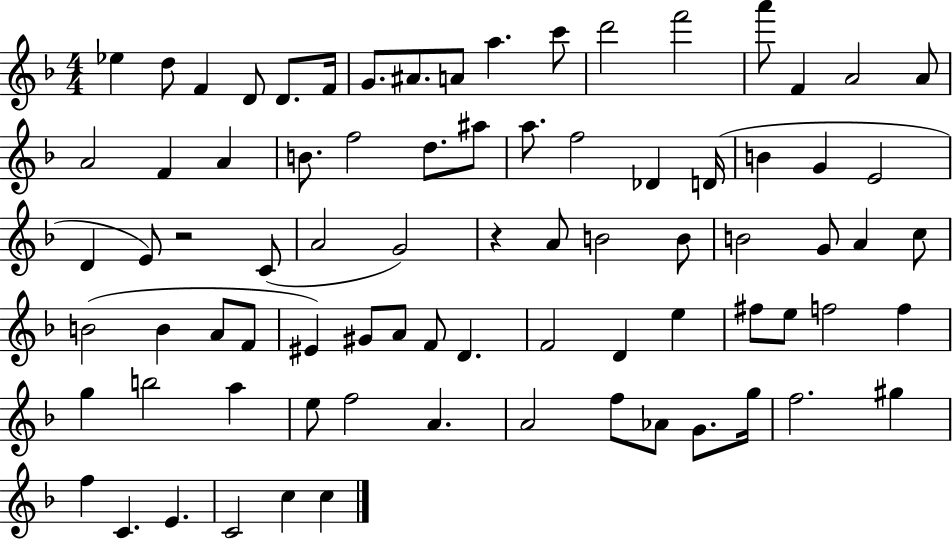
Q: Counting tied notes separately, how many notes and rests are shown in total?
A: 80